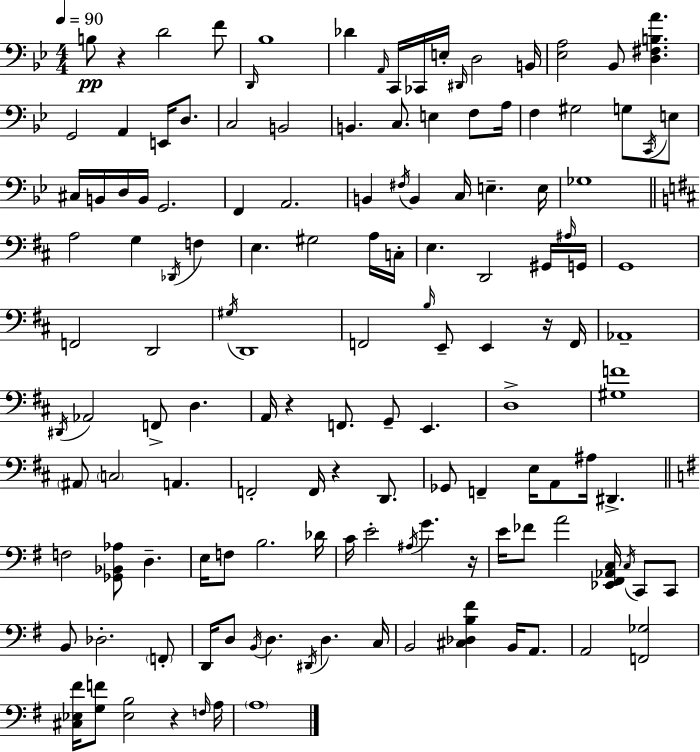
{
  \clef bass
  \numericTimeSignature
  \time 4/4
  \key g \minor
  \tempo 4 = 90
  b8\pp r4 d'2 f'8 | \grace { d,16 } bes1 | des'4 \grace { a,16 } c,16 ces,16 e16-. \grace { dis,16 } d2 b,16 | <ees a>2 bes,8 <d fis b a'>4. | \break g,2 a,4 e,16 d8. | c2 b,2 | b,4. c8. e4 f8 a16 | f4 gis2 g8 \acciaccatura { c,16 } e8 | \break cis16 b,16 d16 b,16 g,2. | f,4 a,2. | b,4 \acciaccatura { fis16 } b,4 c16 e4.-- e16 | ges1 | \break \bar "||" \break \key d \major a2 g4 \acciaccatura { des,16 } f4 | e4. gis2 a16 c16-. | e4. d,2 gis,16 \grace { ais16 } g,16 | g,1 | \break f,2 d,2 | \acciaccatura { gis16 } d,1 | f,2 \grace { b16 } e,8-- e,4 r16 f,16 | aes,1-- | \break \acciaccatura { dis,16 } aes,2 f,8-> d4. | a,16 r4 f,8. g,8-- e,4. | d1-> | <gis f'>1 | \break \parenthesize ais,8 \parenthesize c2 a,4. | f,2-. f,16 r4 d,8. | ges,8 f,4-- e16 a,8 ais16 dis,4.-> | \bar "||" \break \key g \major f2 <ges, bes, aes>8 d4.-- | e16 f8 b2. des'16 | c'16 e'2-. \acciaccatura { ais16 } g'4. r16 | e'16 fes'8 a'2 <ees, fis, aes, c>16 \acciaccatura { c16 } c,8 c,8 | \break b,8 des2.-. \parenthesize f,8-. | d,16 d8 \acciaccatura { b,16 } d4. \acciaccatura { dis,16 } d4. c16 | b,2 <cis des b fis'>4 b,16 a,8. | a,2 <f, ges>2 | \break <cis ees fis'>16 <g f'>8 <ees b>2 r4 \grace { f16 } a16 | \parenthesize a1 | \bar "|."
}